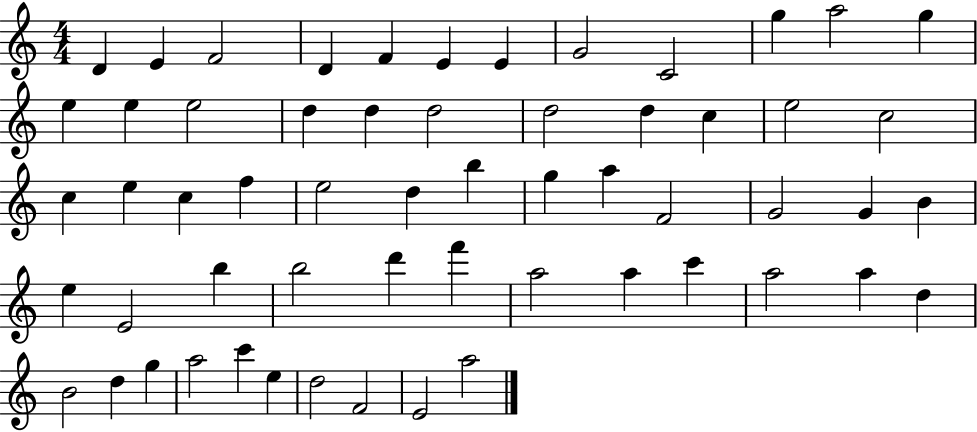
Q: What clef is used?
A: treble